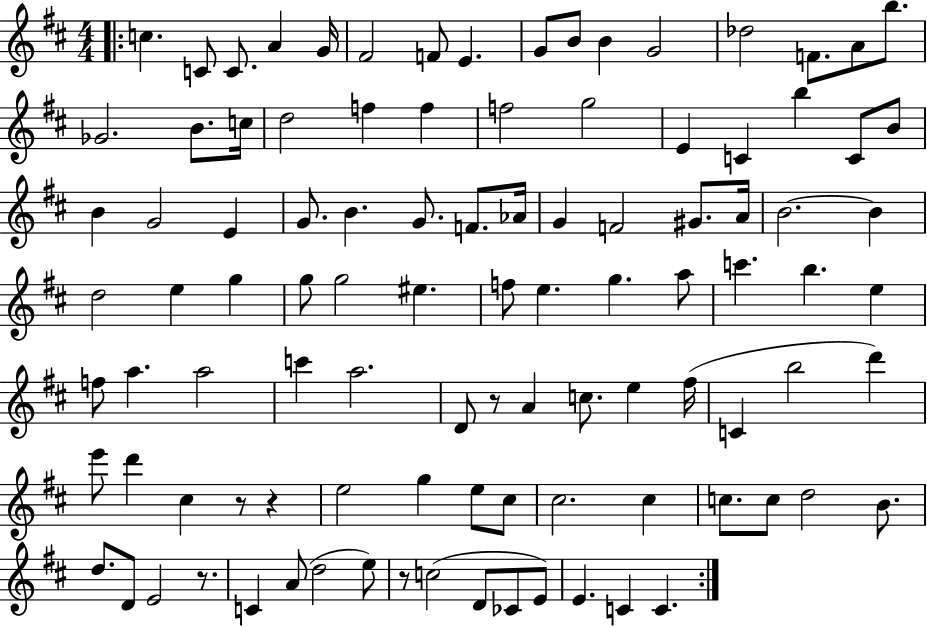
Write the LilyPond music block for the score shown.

{
  \clef treble
  \numericTimeSignature
  \time 4/4
  \key d \major
  \repeat volta 2 { \bar ".|:" c''4. c'8 c'8. a'4 g'16 | fis'2 f'8 e'4. | g'8 b'8 b'4 g'2 | des''2 f'8. a'8 b''8. | \break ges'2. b'8. c''16 | d''2 f''4 f''4 | f''2 g''2 | e'4 c'4 b''4 c'8 b'8 | \break b'4 g'2 e'4 | g'8. b'4. g'8. f'8. aes'16 | g'4 f'2 gis'8. a'16 | b'2.~ b'4 | \break d''2 e''4 g''4 | g''8 g''2 eis''4. | f''8 e''4. g''4. a''8 | c'''4. b''4. e''4 | \break f''8 a''4. a''2 | c'''4 a''2. | d'8 r8 a'4 c''8. e''4 fis''16( | c'4 b''2 d'''4) | \break e'''8 d'''4 cis''4 r8 r4 | e''2 g''4 e''8 cis''8 | cis''2. cis''4 | c''8. c''8 d''2 b'8. | \break d''8. d'8 e'2 r8. | c'4 a'8( d''2 e''8) | r8 c''2( d'8 ces'8 e'8) | e'4. c'4 c'4. | \break }
}